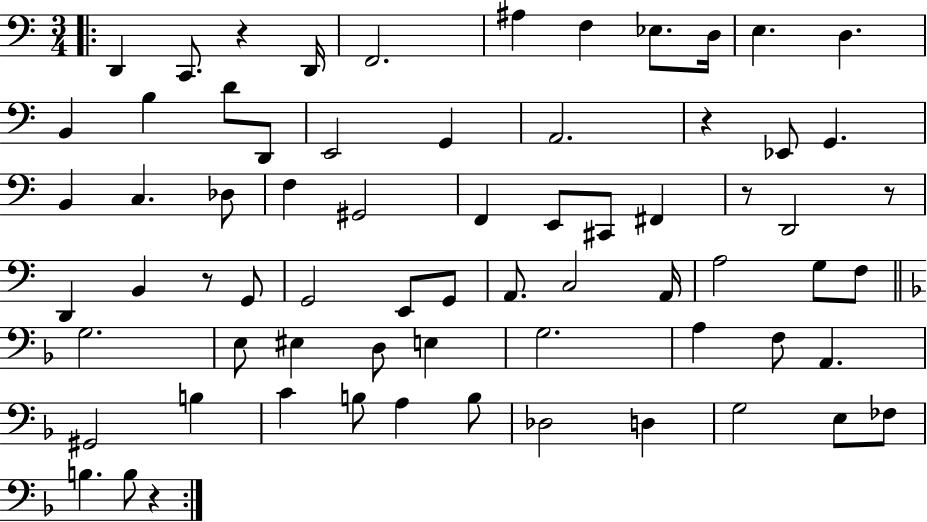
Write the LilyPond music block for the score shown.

{
  \clef bass
  \numericTimeSignature
  \time 3/4
  \key c \major
  \repeat volta 2 { \bar ".|:" d,4 c,8. r4 d,16 | f,2. | ais4 f4 ees8. d16 | e4. d4. | \break b,4 b4 d'8 d,8 | e,2 g,4 | a,2. | r4 ees,8 g,4. | \break b,4 c4. des8 | f4 gis,2 | f,4 e,8 cis,8 fis,4 | r8 d,2 r8 | \break d,4 b,4 r8 g,8 | g,2 e,8 g,8 | a,8. c2 a,16 | a2 g8 f8 | \break \bar "||" \break \key f \major g2. | e8 eis4 d8 e4 | g2. | a4 f8 a,4. | \break gis,2 b4 | c'4 b8 a4 b8 | des2 d4 | g2 e8 fes8 | \break b4. b8 r4 | }
}